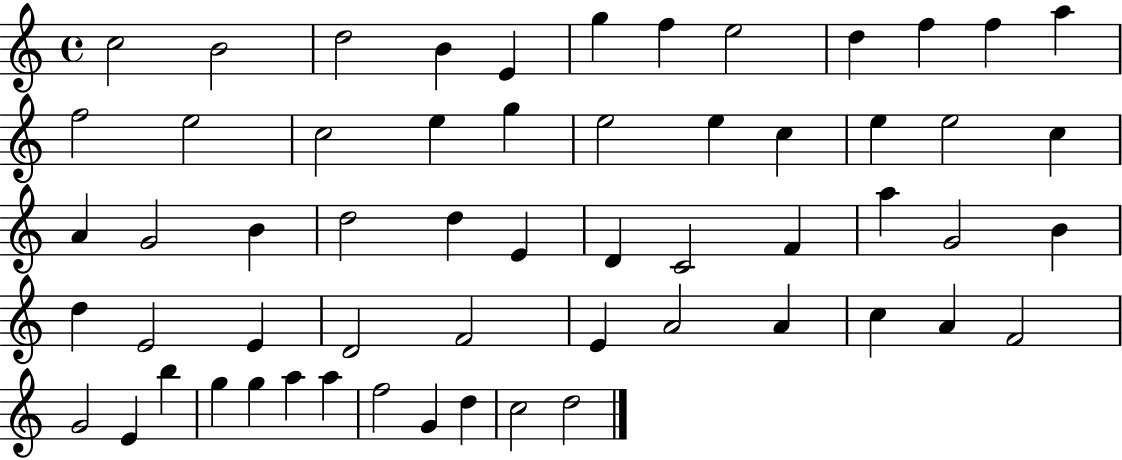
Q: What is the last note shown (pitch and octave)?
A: D5